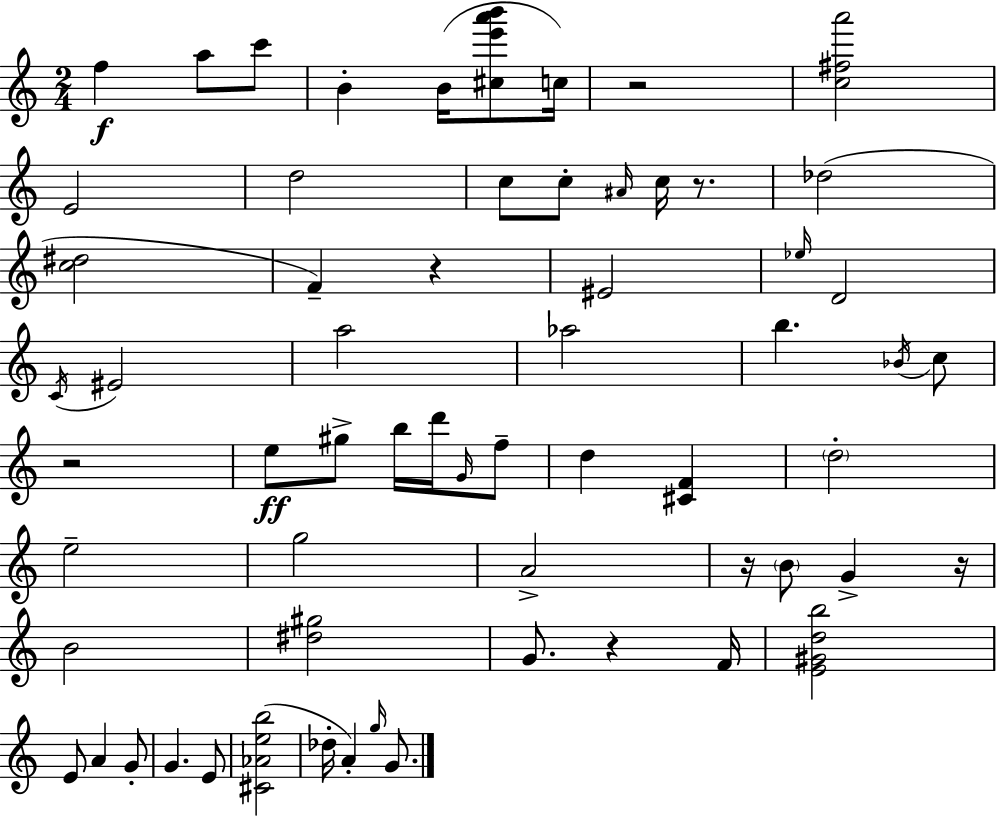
F5/q A5/e C6/e B4/q B4/s [C#5,E6,A6,B6]/e C5/s R/h [C5,F#5,A6]/h E4/h D5/h C5/e C5/e {A#4/s} C5/s R/e. Db5/h [C5,D#5]/h F4/q R/q E#4/h {Eb5/s} D4/h {C4/s} E#4/h A5/h Ab5/h B5/q. {Bb4/s} C5/e R/h E5/e G#5/e B5/s D6/s {G4/s} F5/e D5/q [C#4,F4]/q D5/h E5/h G5/h A4/h R/s B4/e G4/q R/s B4/h [D#5,G#5]/h G4/e. R/q F4/s [E4,G#4,D5,B5]/h E4/e A4/q G4/e G4/q. E4/e [C#4,Ab4,E5,B5]/h Db5/s A4/q {G5/s} G4/e.